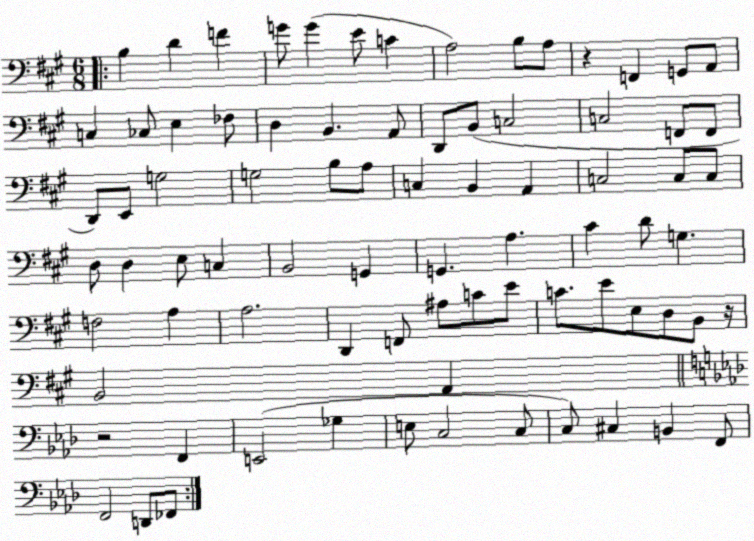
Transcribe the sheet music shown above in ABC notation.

X:1
T:
M:6/8
L:1/8
K:A clef=bass
|: B,2 D2 =F2 | =G (=G2 E =C2 | A,4) B, A, | z2 =F,,2 =G,, A,, |
=C,2 _C, E,2 _F, | D,2 B,,3 A,, | D,, (B,, =C,4 | =C,4 =F,, =F,, |
D,,) E,, =G,4 | =G,4 B, A, | =C,2 B,,2 A,,2 | =C,4 =C, =C, |
D, D,2 E, =C,2 | B,,4 =G,,2 | =G,,3 A,3 | C2 D =G,3 |
=F,4 A,2 | A,6 | D,,2 =F,, ^A, =C E | =C3/2 E E, D, B,, z/2 |
B,,4 A,,2 ||
K:Ab clef=bass
z4 F,,2 | (=E,,4 _G,2 | =E, C,4 C, | C,) ^C,2 =B,,2 F,, |
F,,4 =D,, _F,, :|